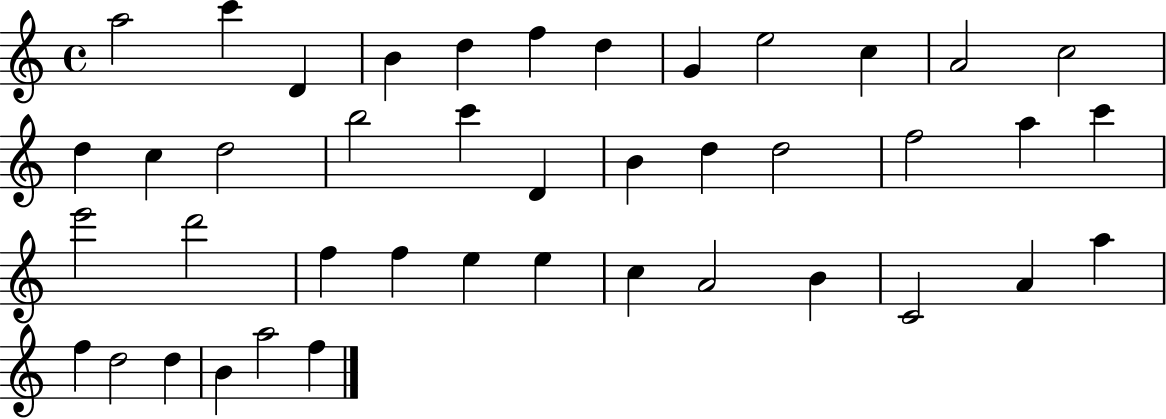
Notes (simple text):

A5/h C6/q D4/q B4/q D5/q F5/q D5/q G4/q E5/h C5/q A4/h C5/h D5/q C5/q D5/h B5/h C6/q D4/q B4/q D5/q D5/h F5/h A5/q C6/q E6/h D6/h F5/q F5/q E5/q E5/q C5/q A4/h B4/q C4/h A4/q A5/q F5/q D5/h D5/q B4/q A5/h F5/q